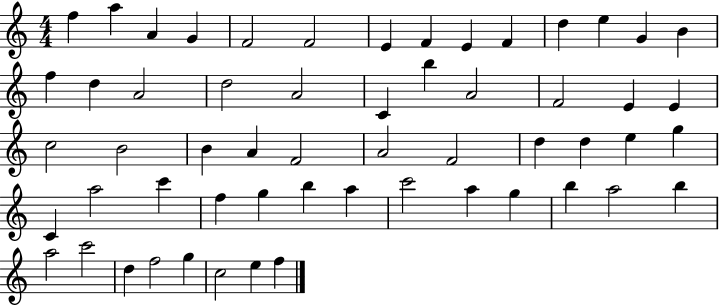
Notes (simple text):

F5/q A5/q A4/q G4/q F4/h F4/h E4/q F4/q E4/q F4/q D5/q E5/q G4/q B4/q F5/q D5/q A4/h D5/h A4/h C4/q B5/q A4/h F4/h E4/q E4/q C5/h B4/h B4/q A4/q F4/h A4/h F4/h D5/q D5/q E5/q G5/q C4/q A5/h C6/q F5/q G5/q B5/q A5/q C6/h A5/q G5/q B5/q A5/h B5/q A5/h C6/h D5/q F5/h G5/q C5/h E5/q F5/q